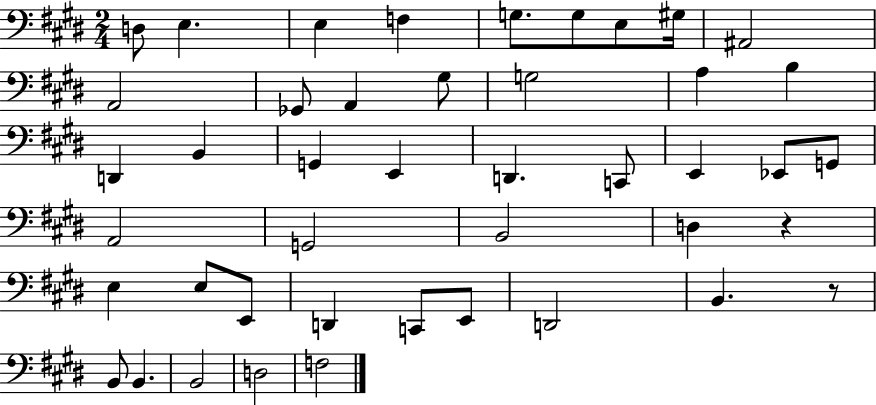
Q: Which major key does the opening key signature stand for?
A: E major